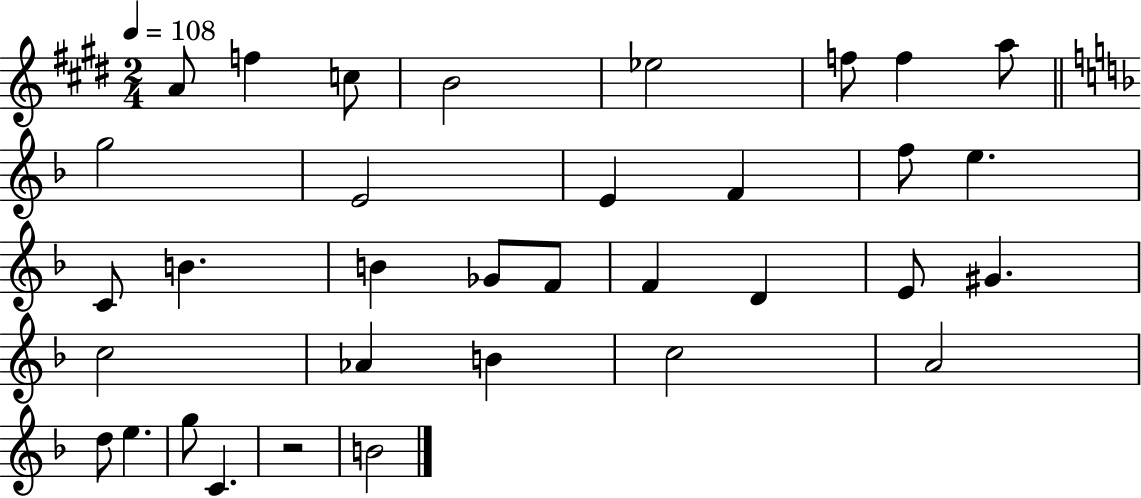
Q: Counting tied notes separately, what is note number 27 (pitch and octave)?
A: C5